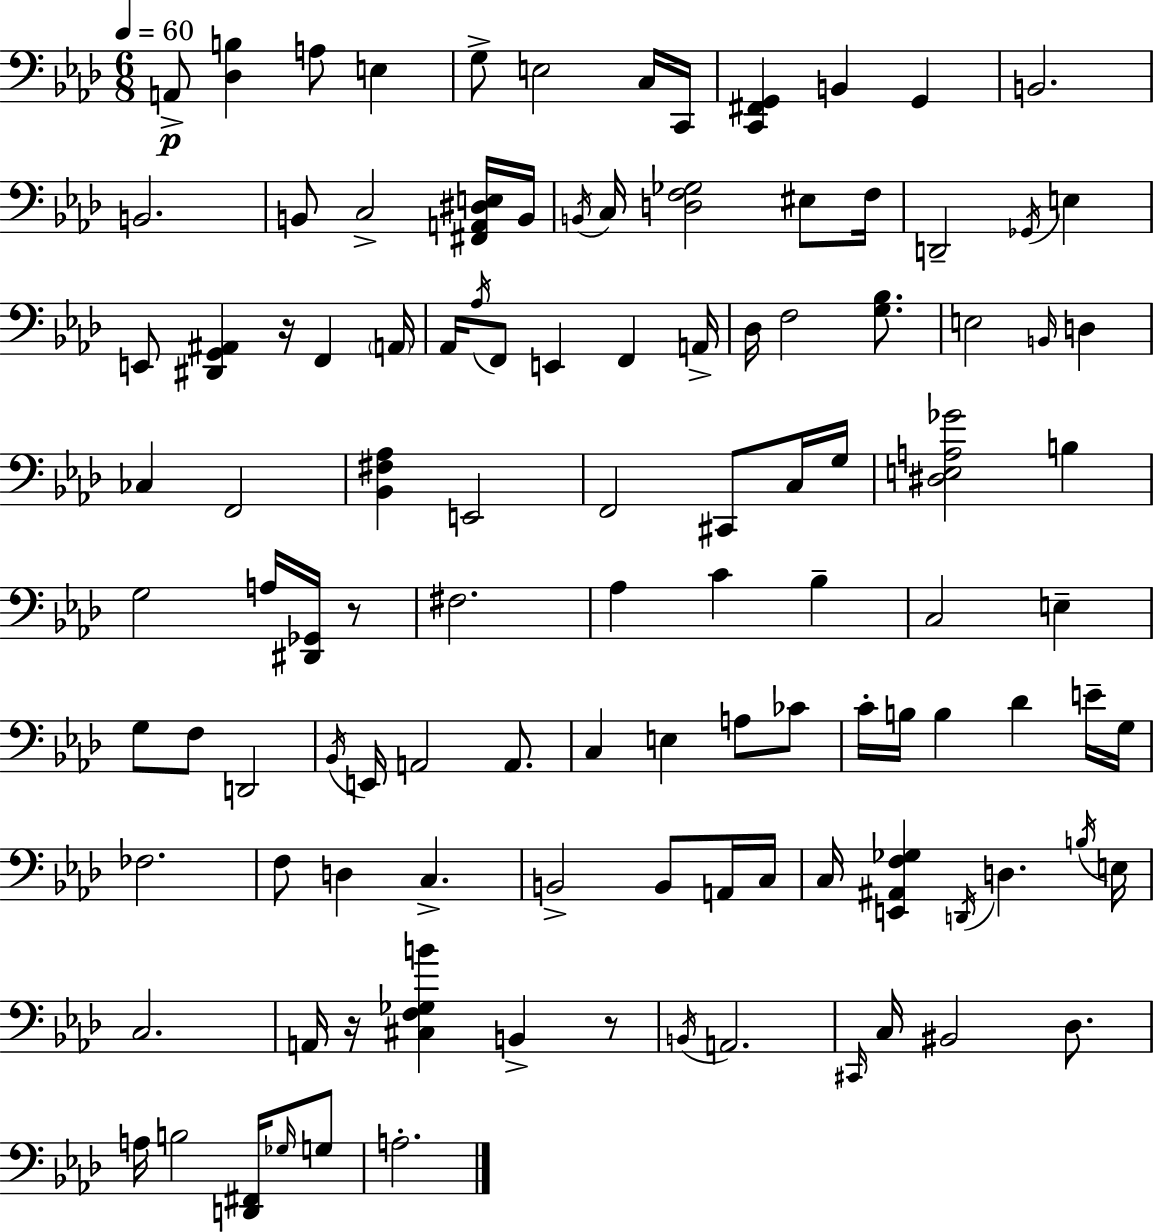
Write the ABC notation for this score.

X:1
T:
M:6/8
L:1/8
Q:1/4=60
K:Fm clef=bass
!p!!accent!=A,, [D,=B,]2 =A, =E,2 | !accent!G, =E,4 C,/2 C,,/2 | [C,,^F,,G,,]2 =B,,2 G,,2 | =B,,6 |
=B,,6 | =B,, !accent!C,4 [^F,,=A,,^D,=E,]/2 =B,,/2 | {/=B,,/2} C,/2 [=D,F,_G,]4 ^E, F,/2 | !tenuto!=D,,4 {/_G,,/2} =E,2 |
=E,, [^D,,G,,^A,,]2 z/2 F,,2 =A,,/2 | A,,/2 {/A,/2} F,, =E,,2 F,,2 !accent!=A,,/2 | D,/2 F,4 [G,B,]3/2 | =E,4 {=B,,/2} =D,2 |
_C,2 F,,4 | [B,,^F,A,]2 =E,,4 | F,,4 ^C,, =C,/2 G,/2 | [^D,=E,=A,_G]4 =B,2 |
G,4 =A,/2 [^D,,_G,,]/2 z | ^F,6 | A,2 C2 !tenuto!B,2 | C,4 !tenuto!=E,2 |
G, F, =D,,4 | {/B,,/2} =E,,/2 =A,,4 =A,,3/2 | C,2 =E,2 =A, _C | .C/2 =B,/2 =B,2 D2 !tenuto!=E/2 G,/2 |
_F,6 | F, =D,2 !accent!C,3 | !accent!=B,,4 =B,, =A,,/2 C,/2 | C,/2 [=E,,^A,,F,_G,]2 {/=D,,/2} =D,3 {/=B,/2} =E,/2 |
C,6 | =A,,/2 z/2 [^C,F,_G,=B]2 !accent!=B,,2 z | {/=B,,/2} =A,,6 | {^C,,/2} =C,/2 ^B,,4 D,3/2 |
=A,/2 =B,4 [=D,,^F,,]/2 {_G,/2} =G, | .=A,6 |]